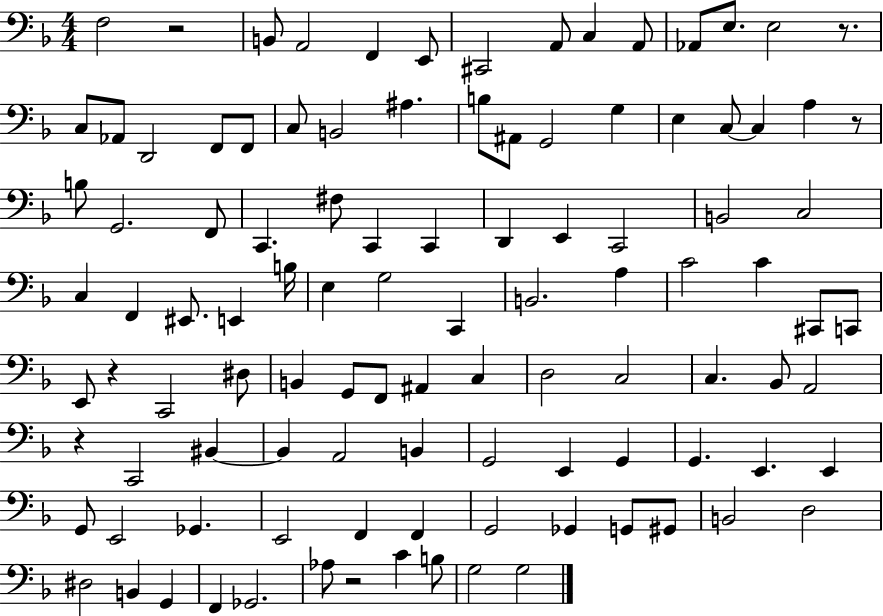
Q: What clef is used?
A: bass